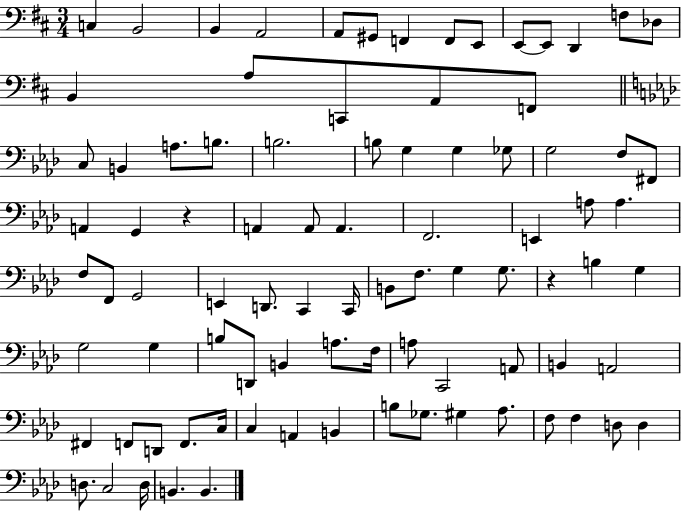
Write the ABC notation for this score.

X:1
T:
M:3/4
L:1/8
K:D clef=bass
=C,2 B,,4 | B,,2 A,,4 | A,, ^G,, =F,,2 =F,, E,, | E,,- E,, D,,2 =F, _D, |
B,,2 A, =C,, A,, =F,, ||
K:Ab clef=bass
C, =B,,2 =A,3/2 =B,3/2 | =B,6 | =B, G,2 G,2 _G, | G,4 F, ^F,, |
=A,,2 G,,2 z2 | =A,,2 =A,, =A,,3 | F,,6 | =E,,2 =A, =A,3 |
F, F,, G,,4 | =E,,2 =D,,3/2 C,,2 C,,/2 | =B,, F,3/2 G,2 G,3/2 | z2 =B,2 G,2 |
G,4 G,2 | =B, =D,, =B,,2 =A,3/2 F,/2 | =A, C,,4 =A,, | =B,,2 =A,,4 |
^F,,2 =F,, =D,, =F,,3/2 C,/2 | C,2 =A,,2 =B,,2 | =B, _G,3/2 ^G,2 A,3/2 | F, F,2 =D, =D,2 |
=D,3/2 C,4 =D,/2 | =B,,3 =B,,3 |]